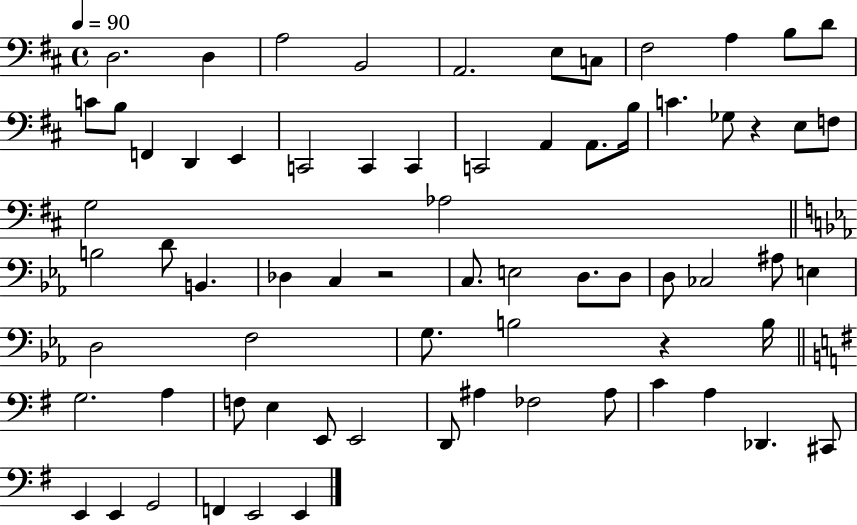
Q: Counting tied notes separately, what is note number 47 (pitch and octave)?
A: B3